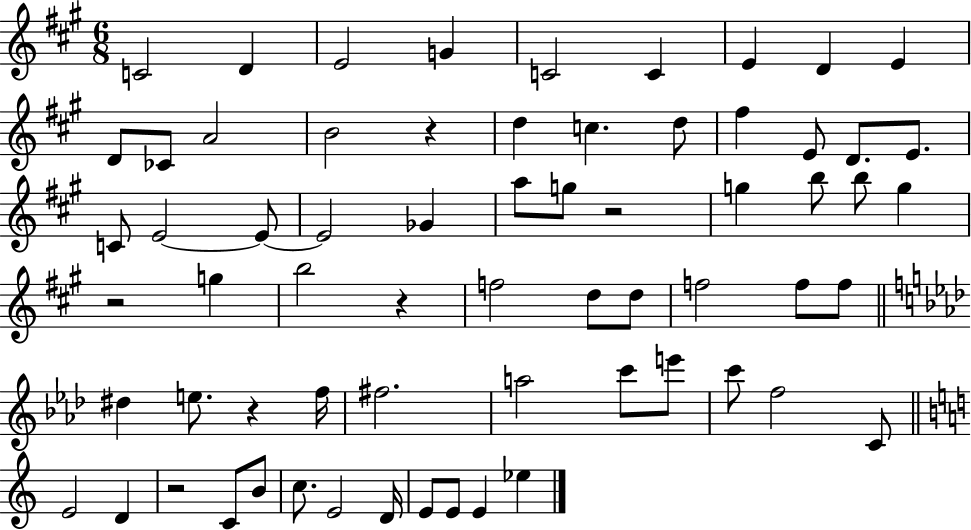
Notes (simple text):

C4/h D4/q E4/h G4/q C4/h C4/q E4/q D4/q E4/q D4/e Cb4/e A4/h B4/h R/q D5/q C5/q. D5/e F#5/q E4/e D4/e. E4/e. C4/e E4/h E4/e E4/h Gb4/q A5/e G5/e R/h G5/q B5/e B5/e G5/q R/h G5/q B5/h R/q F5/h D5/e D5/e F5/h F5/e F5/e D#5/q E5/e. R/q F5/s F#5/h. A5/h C6/e E6/e C6/e F5/h C4/e E4/h D4/q R/h C4/e B4/e C5/e. E4/h D4/s E4/e E4/e E4/q Eb5/q